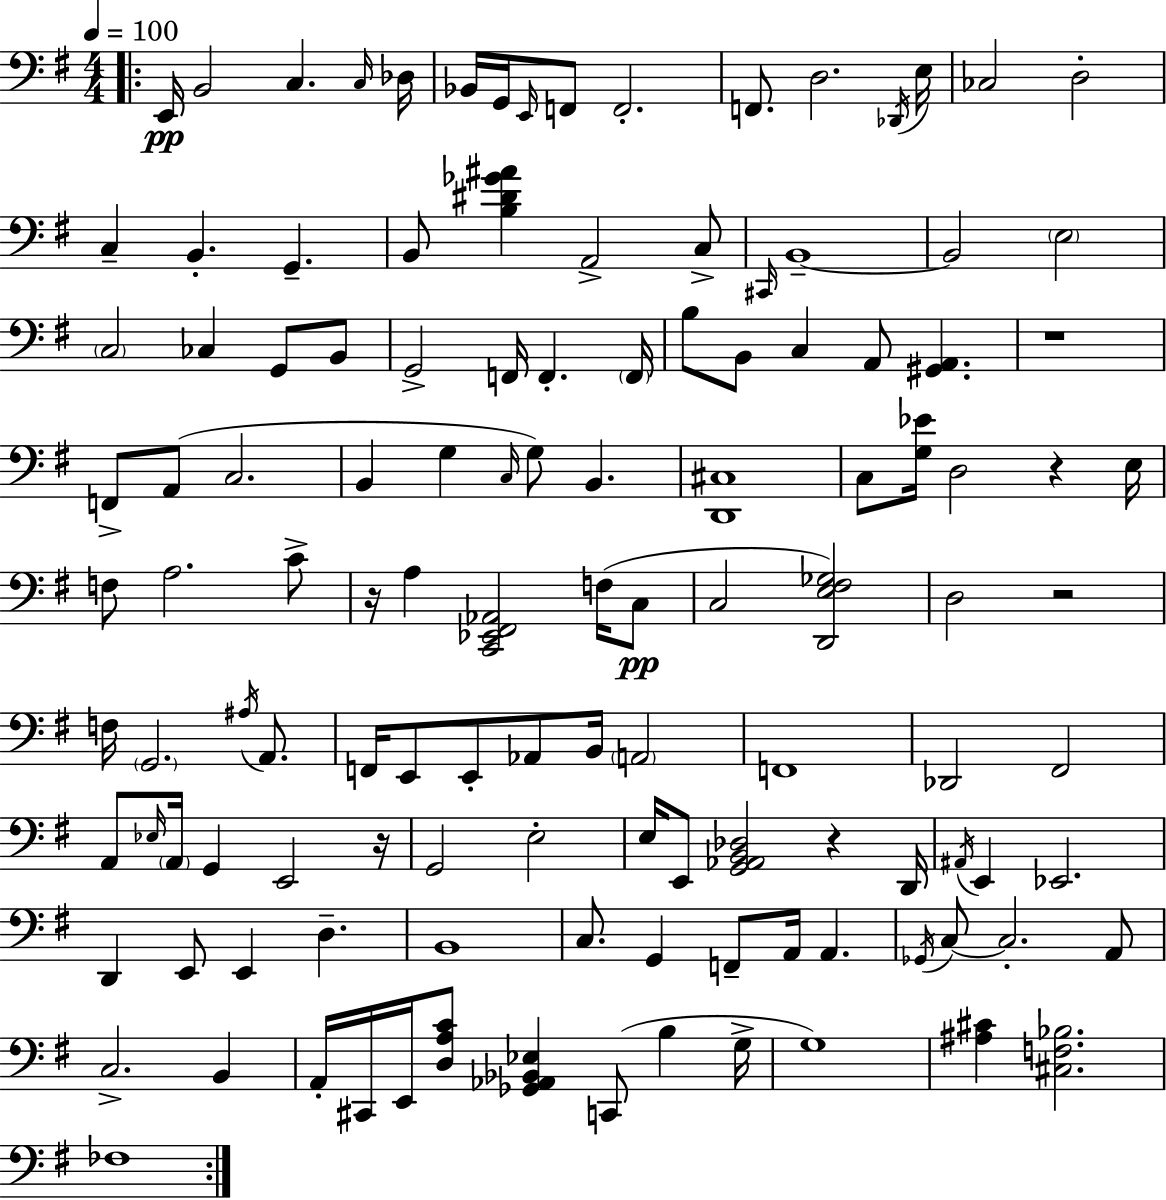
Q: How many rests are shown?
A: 6